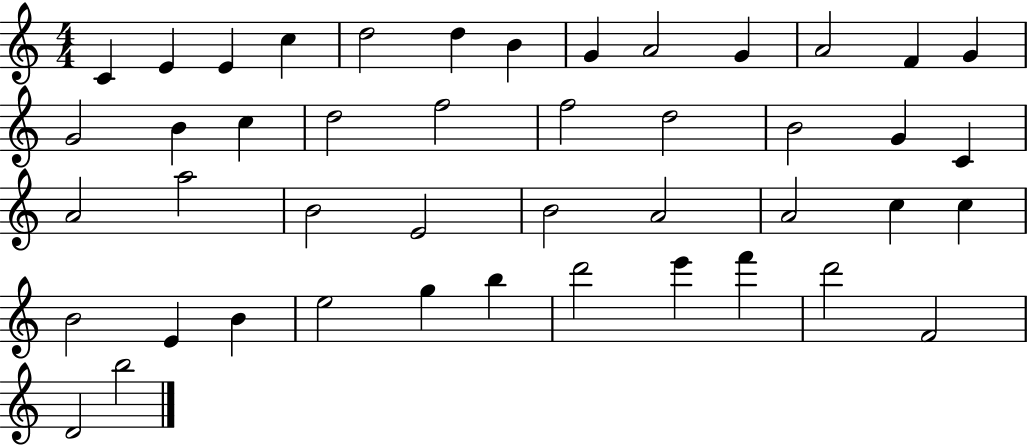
{
  \clef treble
  \numericTimeSignature
  \time 4/4
  \key c \major
  c'4 e'4 e'4 c''4 | d''2 d''4 b'4 | g'4 a'2 g'4 | a'2 f'4 g'4 | \break g'2 b'4 c''4 | d''2 f''2 | f''2 d''2 | b'2 g'4 c'4 | \break a'2 a''2 | b'2 e'2 | b'2 a'2 | a'2 c''4 c''4 | \break b'2 e'4 b'4 | e''2 g''4 b''4 | d'''2 e'''4 f'''4 | d'''2 f'2 | \break d'2 b''2 | \bar "|."
}